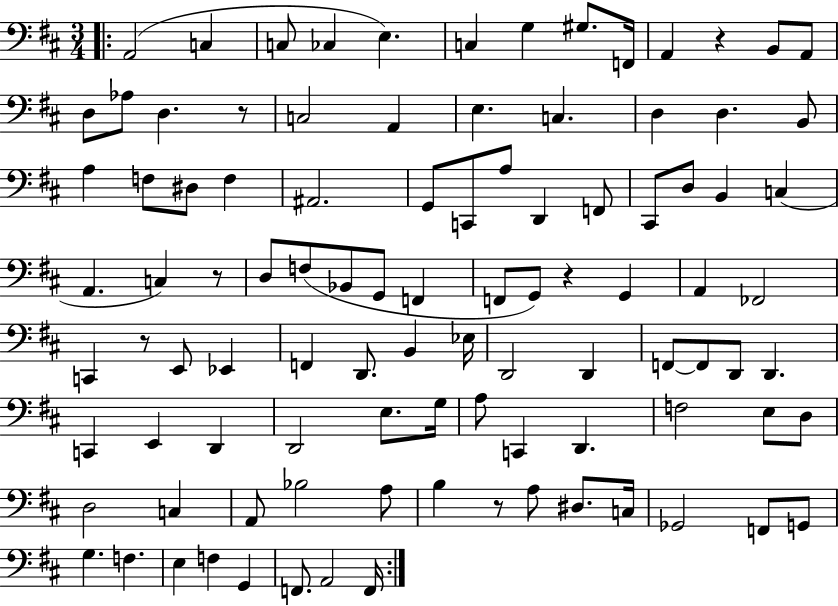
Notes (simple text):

A2/h C3/q C3/e Cb3/q E3/q. C3/q G3/q G#3/e. F2/s A2/q R/q B2/e A2/e D3/e Ab3/e D3/q. R/e C3/h A2/q E3/q. C3/q. D3/q D3/q. B2/e A3/q F3/e D#3/e F3/q A#2/h. G2/e C2/e A3/e D2/q F2/e C#2/e D3/e B2/q C3/q A2/q. C3/q R/e D3/e F3/e Bb2/e G2/e F2/q F2/e G2/e R/q G2/q A2/q Fb2/h C2/q R/e E2/e Eb2/q F2/q D2/e. B2/q Eb3/s D2/h D2/q F2/e F2/e D2/e D2/q. C2/q E2/q D2/q D2/h E3/e. G3/s A3/e C2/q D2/q. F3/h E3/e D3/e D3/h C3/q A2/e Bb3/h A3/e B3/q R/e A3/e D#3/e. C3/s Gb2/h F2/e G2/e G3/q. F3/q. E3/q F3/q G2/q F2/e. A2/h F2/s